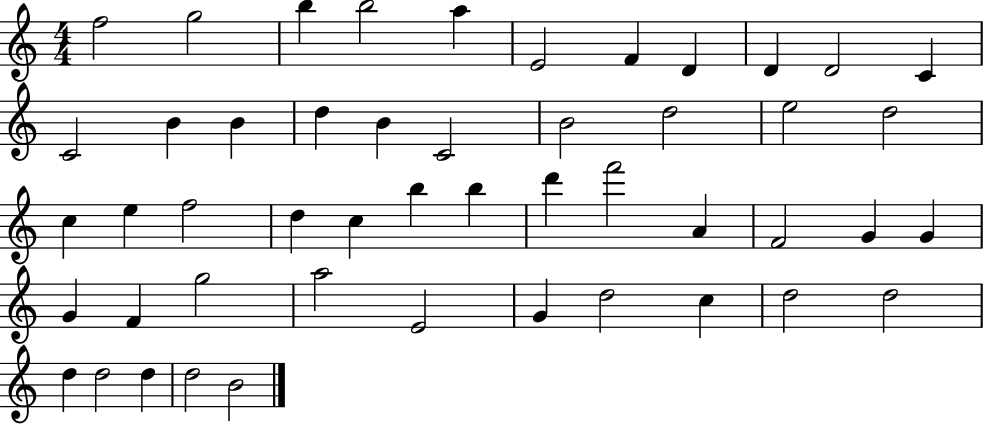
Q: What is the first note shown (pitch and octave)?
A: F5